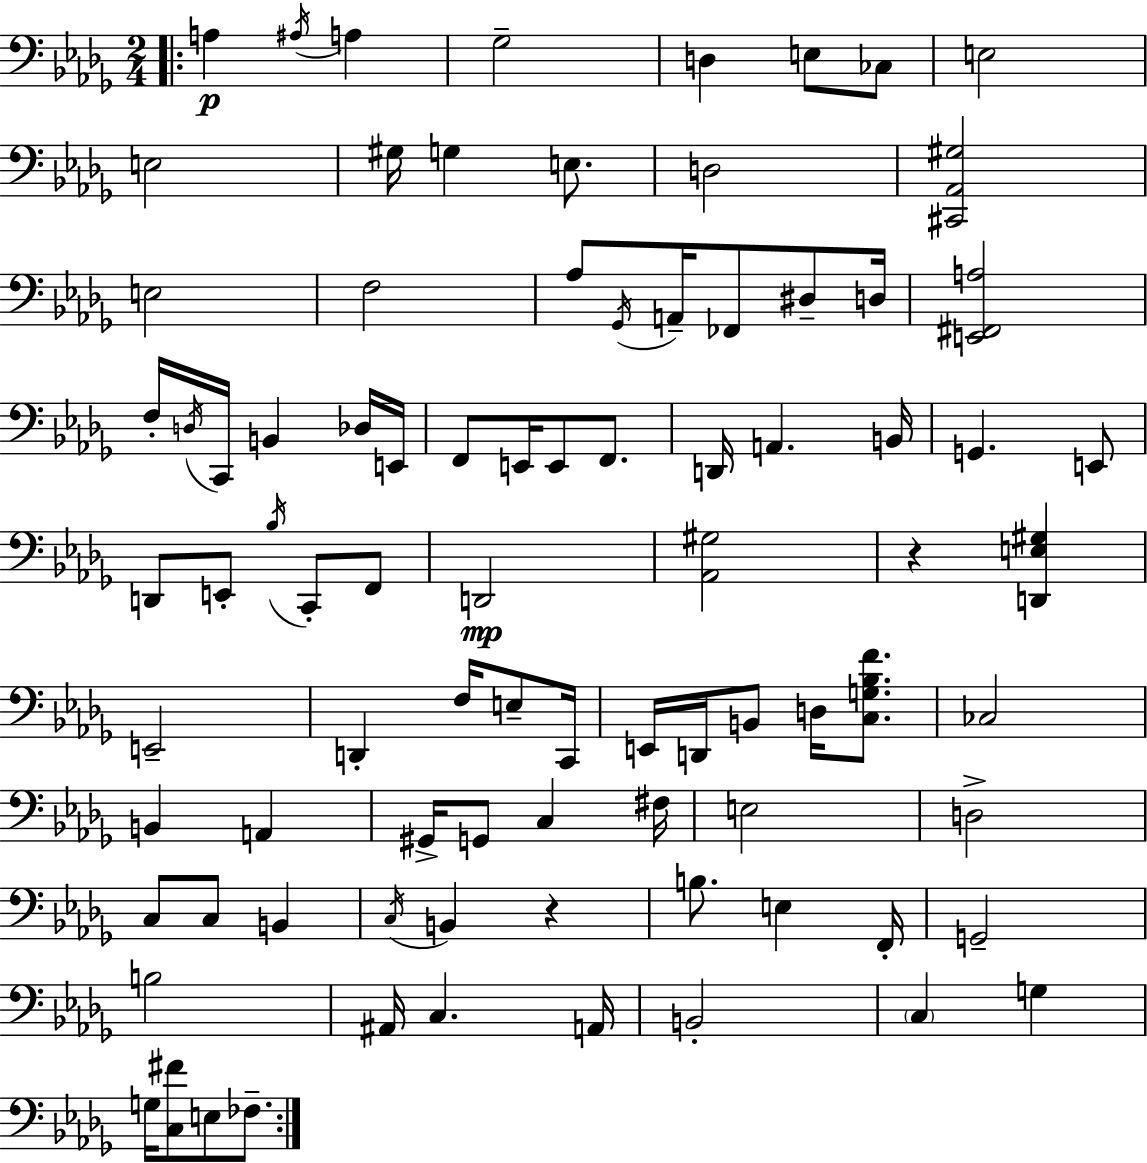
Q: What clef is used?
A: bass